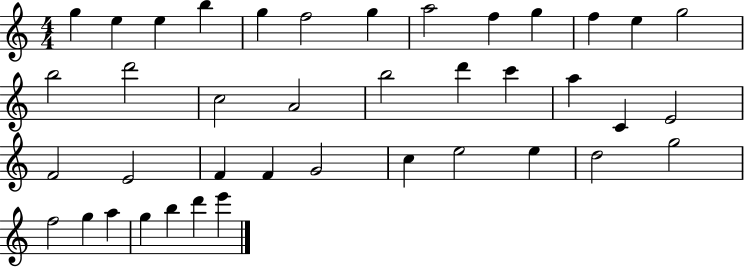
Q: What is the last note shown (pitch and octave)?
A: E6